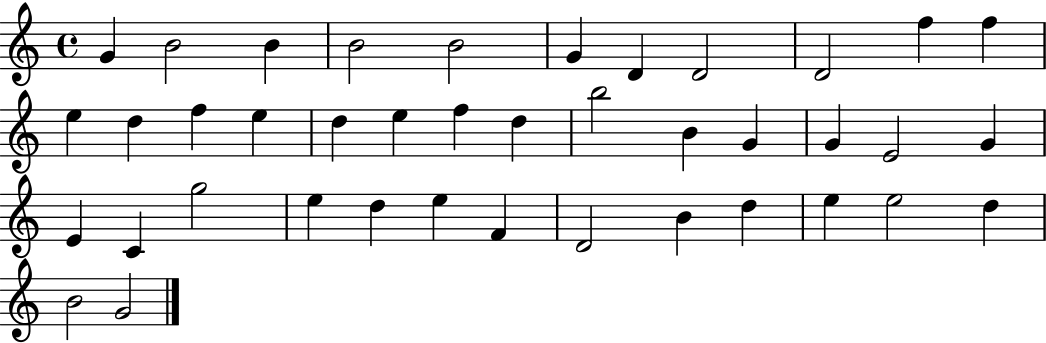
X:1
T:
M:C
L:1/8
K:C
G2 B4 B2 | B4 B4 | G2 D2 D4 | D4 f2 f2 |
e2 d2 f2 e2 | d2 e2 f2 d2 | b4 B2 G2 | G2 E4 G2 |
E2 C2 g4 | e2 d2 e2 F2 | D4 B2 d2 | e2 e4 d2 |
B4 G4 |]